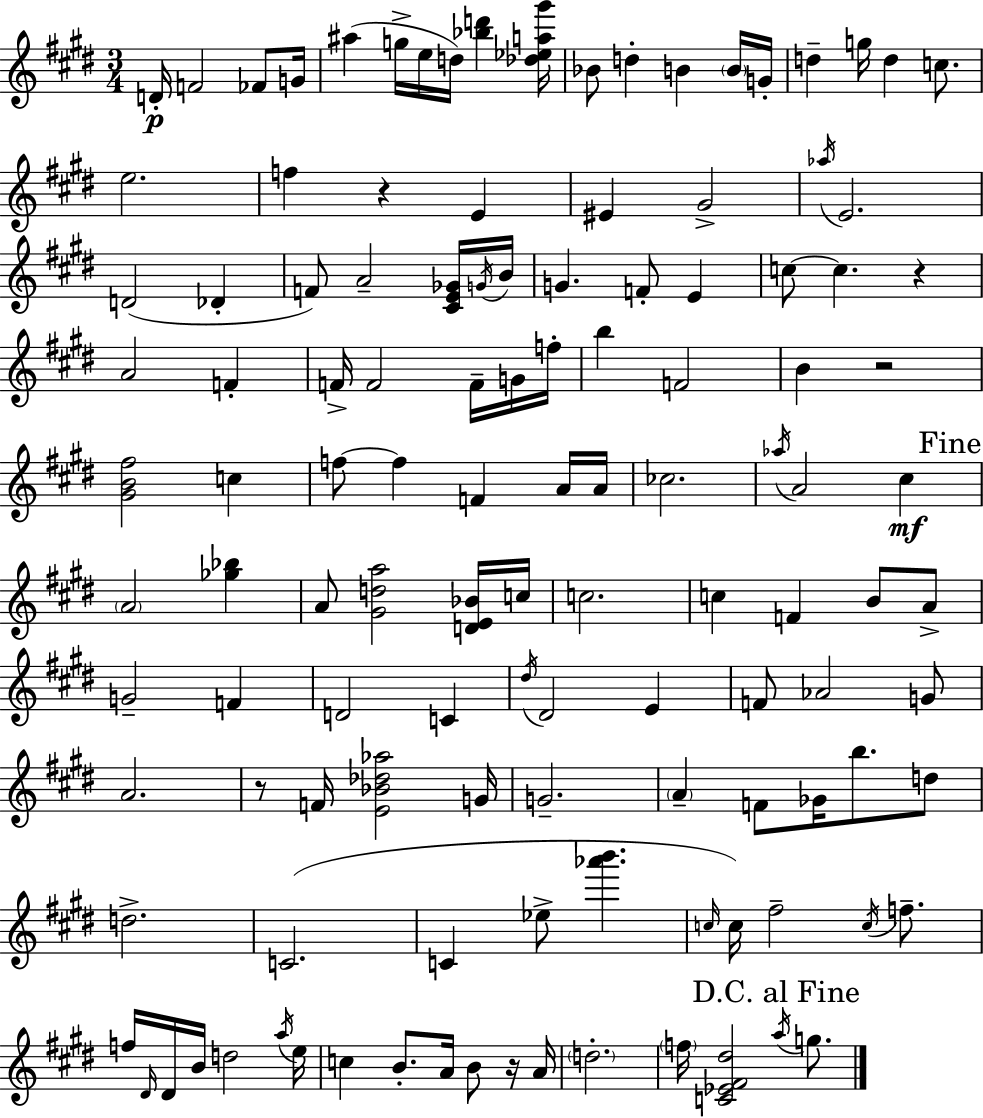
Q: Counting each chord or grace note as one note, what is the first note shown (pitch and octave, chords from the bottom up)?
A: D4